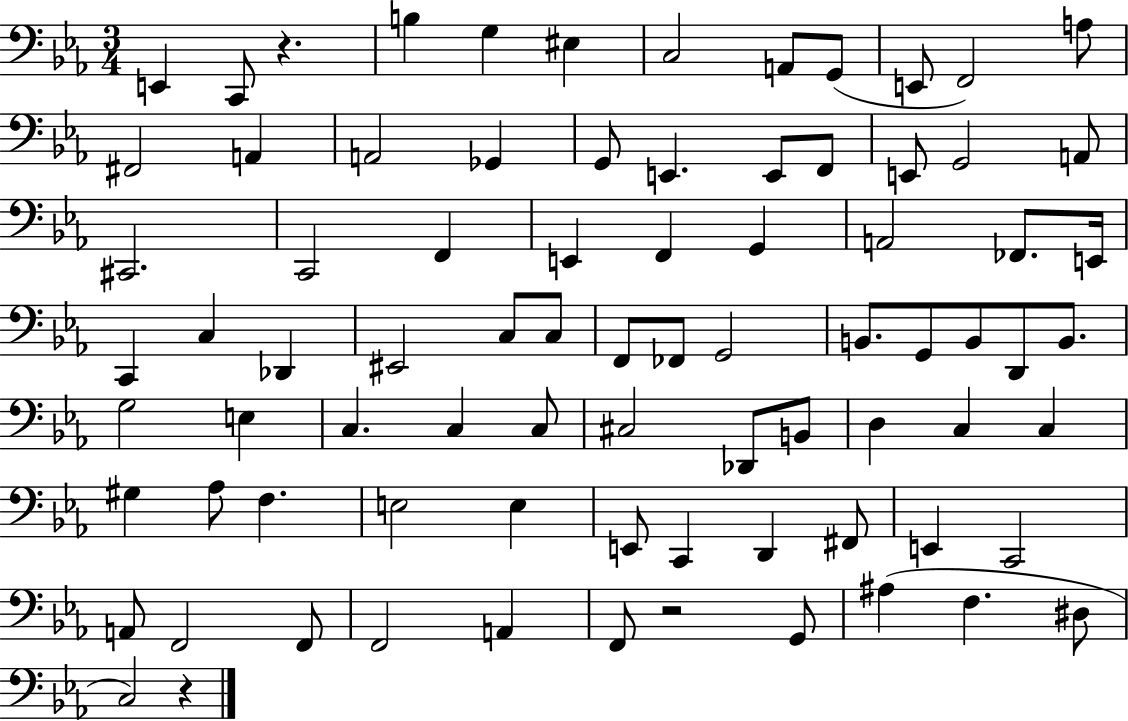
X:1
T:
M:3/4
L:1/8
K:Eb clef=bass
=E,,2 C,, z3 | =B,2 G,2 ^E,2 | C,4 =A,, (G,, | =E,, F,,4) =A, |
^F,,4 =A,,2 | =A,,4 _G,,2 | G,, =E,,3 =E,, F,, | =E,, G,,4 =A,, |
^C,,6 | C,,4 F,,2 | =E,,2 F,,2 G,,2 | =A,,4 _F,,3/2 =E,,/2 |
C,,2 C,2 _D,,2 | ^E,,4 C, C, | F,, _F,, G,,4 | =B,,3/2 G,, =B,, D,, =B,,3/2 |
G,4 =E,2 | C,3 C,2 C, | ^C,4 _D,, =B,, | D,2 C,2 C,2 |
^G,2 A, F,3 | =E,4 =E,2 | =E,, C,,2 D,,2 ^F,, | =E,,2 C,,4 |
=A,, F,,4 F,, | F,,4 =A,,2 | F,, z4 G,, | (^A,2 F,3 ^D, |
C,4) z2 |]